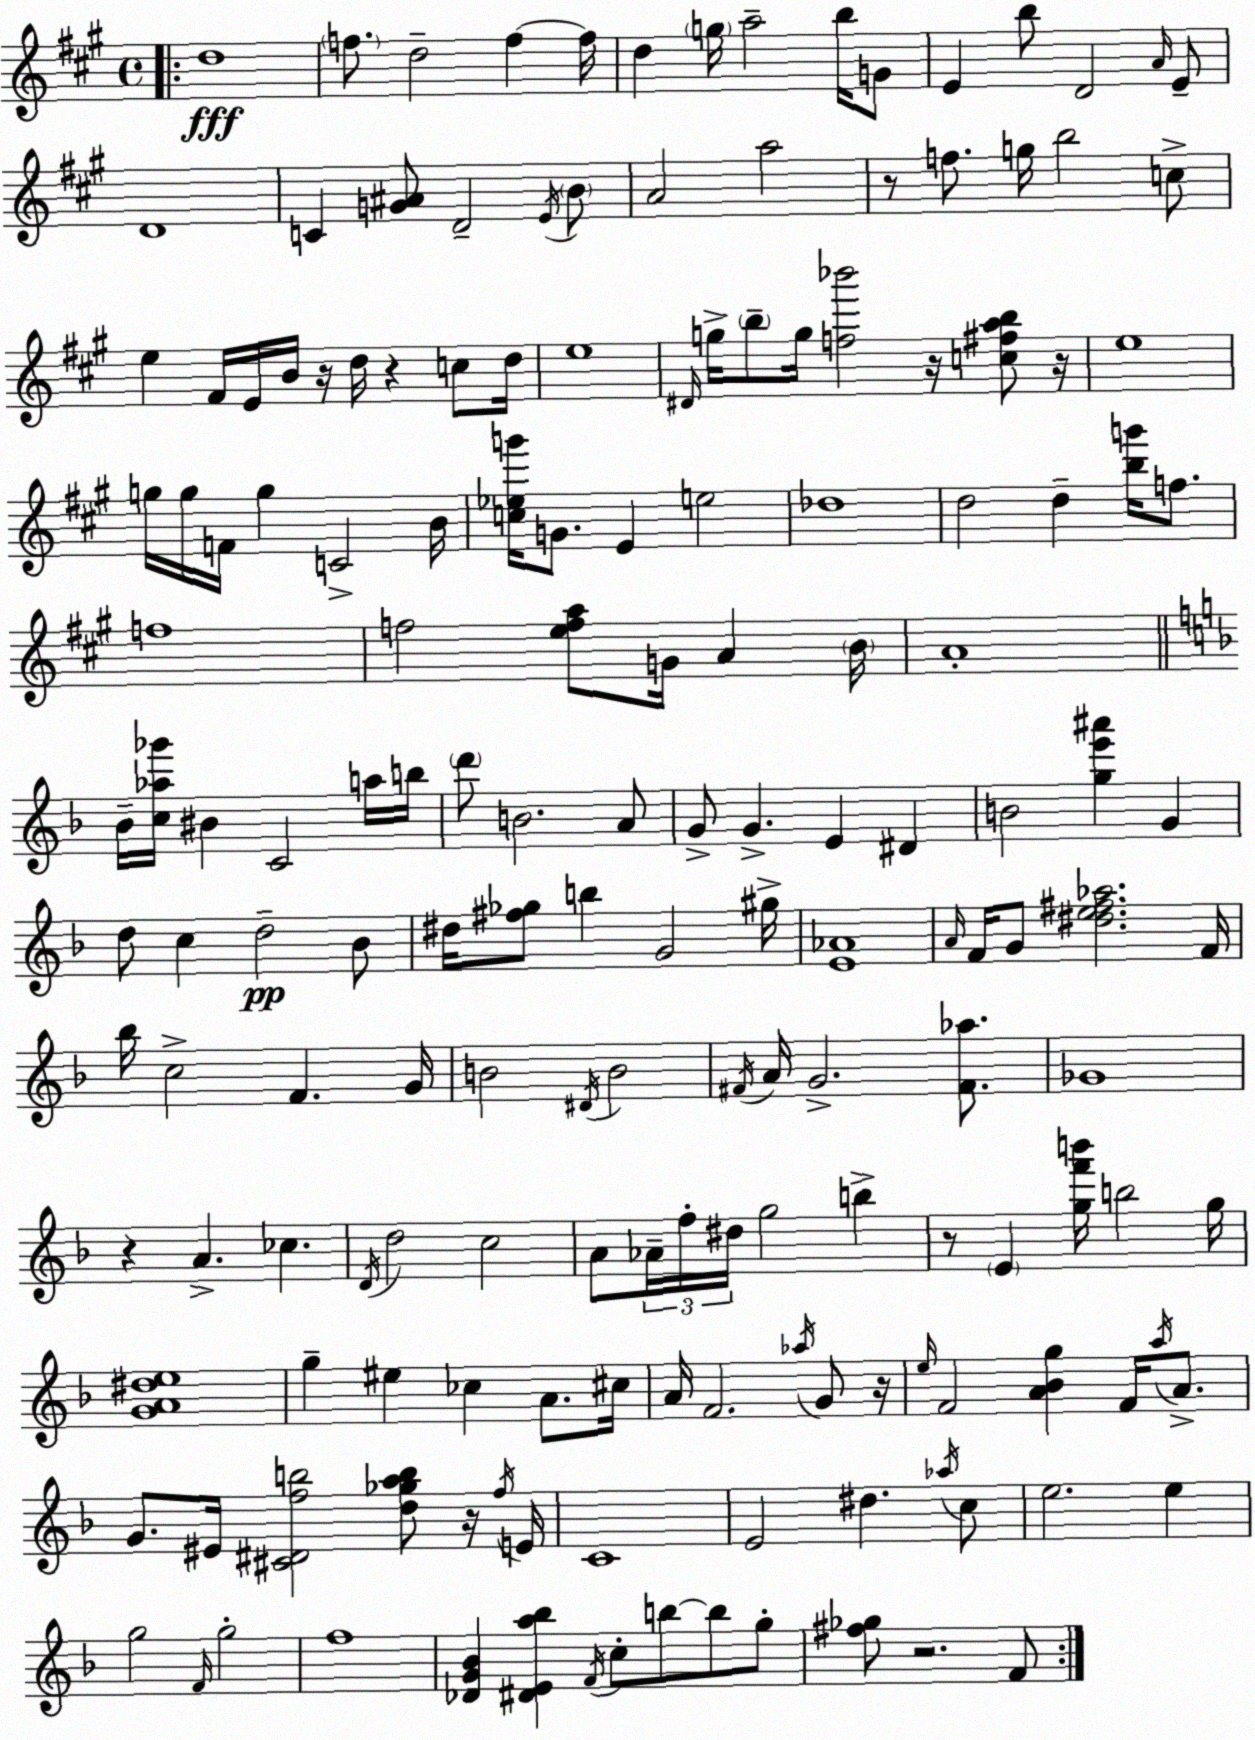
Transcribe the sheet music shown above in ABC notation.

X:1
T:
M:C
L:1/8
K:A
|: !fff!d8 | =f3/2 !tenuto!d4 =f2- =f/2 | d2 =g/2 !tenuto!a4 b/2 =G | E2 b D4 {A/2} !tenuto!E |
D8 | =C2 [=G^A] !tenuto!D4 {/E/2} B | A4 a4 | z =f3/2 =g/2 b4 !accent!=c |
e2 F/2 E/2 B/2 z/2 d/2 z2 =c d/2 | e8 | {^D/2} !accent!=g/2 !tenuto!b =g/2 [=f_b']4 z/2 [=c^fa=b] z/2 | e8 |
=g/2 =g/2 =F/2 =g2 !accent!=C4 B/2 | [=c_e=g']/2 =G3/2 =E2 =e4 | _d8 | d4 !tenuto!d2 [b=g']/2 =f3/2 |
=f8 | =f4 [e=fa] =G/2 A2 B/2 | .A8 ||
K:F
!tenuto!B/2 [c_a_g']/2 ^B2 C4 =a/2 =b/2 | d' =B6 A | !accent!G !accent!G3 E2 ^D2 | =B4 [ge'^a']2 G2 |
d c2 !pp!!tenuto!d4 B | ^d/2 [^f_g] =b2 =G4 !accent!^g/2 | [E_A]8 | {A/2} F/2 G [^de^f_a]6 =F/2 |
b/2 !accent!c4 F3 G/2 | =B4 {/^D/2} =B4 | {/^F/2} A/2 !accent!G6 [^F_a]3/2 | _G8 |
z2 !accent!A3 _c3 | {/D/2} d4 c4 | A (3!tenuto!_A/2 .f/2 ^d/2 g4 !accent!=b2 | z E2 [gf'=b']/2 =b4 g/2 |
[GA^de]8 | !tenuto!g2 ^e2 _c2 A3/2 ^c/2 | A/2 F6 {/_a/2} G z/2 | {e/2} F4 [ABg]2 F/2 {/a/2} !accent!A3/2 |
G3/2 ^E/2 [^C^Df=b]4 [=d_ga=b] z/2 {/f/2} =E/2 | C8 | E4 ^d3 {/_a/2} c | e6 e2 |
g4 {F/2} .g4 | f8 | [_DGB]2 [^DEab]2 {/F/2} .c =b- =b .g | [^f_g] z6 =F :|